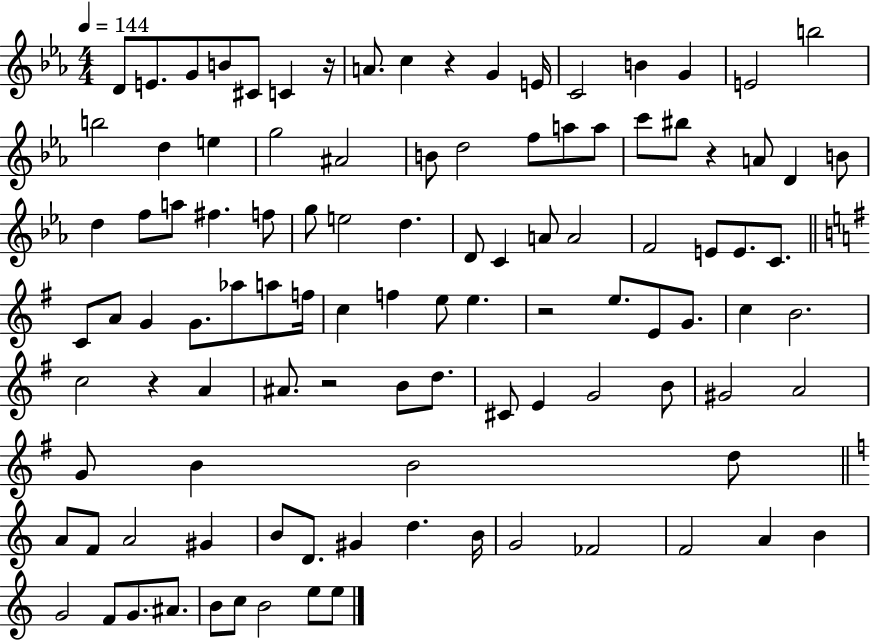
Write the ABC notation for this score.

X:1
T:
M:4/4
L:1/8
Q:1/4=144
K:Eb
D =E3/2 G =B ^C =C2 z/2 | =A3/2 c2 z2 G2 =E/2 | C4 =B2 G2 | =E4 =b4 |
=b4 d2 =e2 | g4 ^A4 | =B d4 f =a =a | c' ^b z2 =A D2 =B |
d2 f =a ^f3 =f | g =e4 d3 | D C2 =A =A4 | F4 =E =E3/2 C3/2 ||
K:Em
C A G2 G3/2 _a =a =f/2 | c2 =f2 e e3 | z4 e3/2 E G3/2 | c2 B6 |
c4 z2 A2 | ^A3/2 z4 B d3/2 | ^C E2 G4 B | ^G4 A4 |
G B2 B4 d ||
K:C
A F A4 ^G2 | B D3/2 ^G2 d3 B/2 | G4 _F4 | F4 A2 B2 |
G4 F G3/2 ^A3/2 | B c B4 e e |]